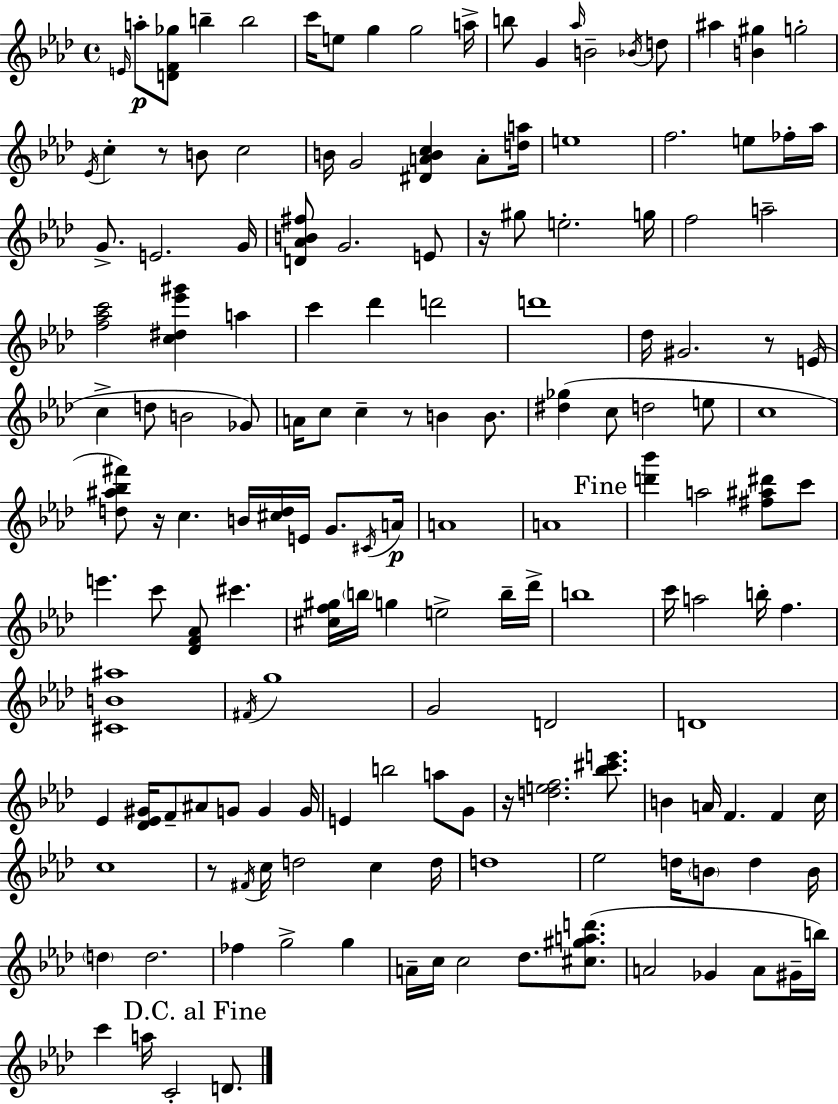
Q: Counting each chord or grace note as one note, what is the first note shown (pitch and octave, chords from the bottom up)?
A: E4